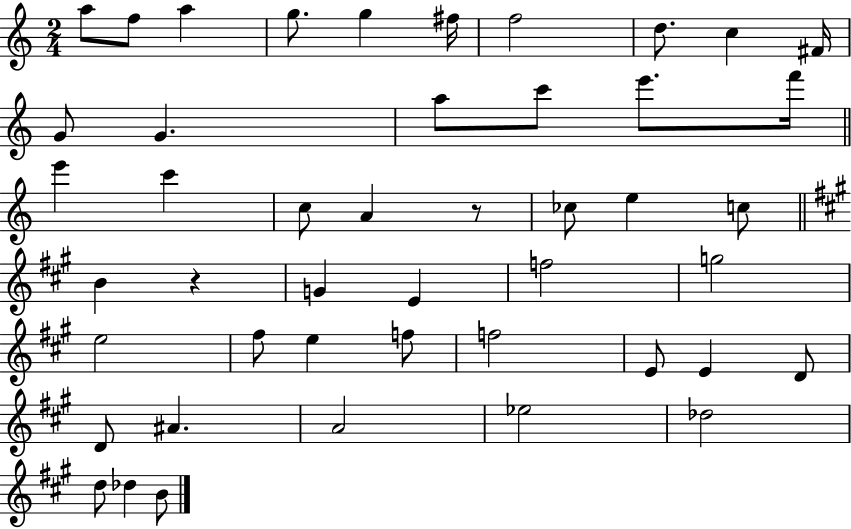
A5/e F5/e A5/q G5/e. G5/q F#5/s F5/h D5/e. C5/q F#4/s G4/e G4/q. A5/e C6/e E6/e. F6/s E6/q C6/q C5/e A4/q R/e Cb5/e E5/q C5/e B4/q R/q G4/q E4/q F5/h G5/h E5/h F#5/e E5/q F5/e F5/h E4/e E4/q D4/e D4/e A#4/q. A4/h Eb5/h Db5/h D5/e Db5/q B4/e